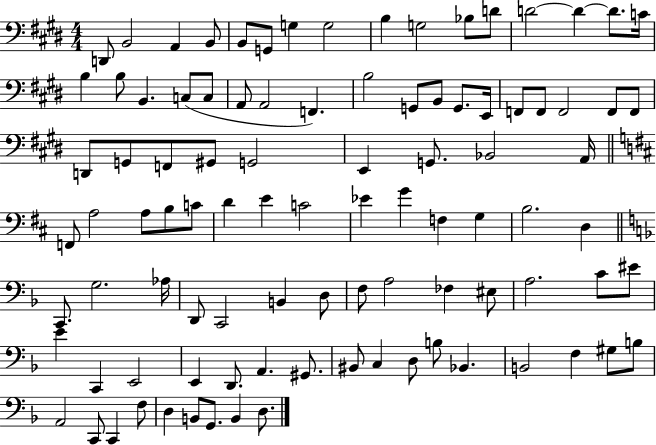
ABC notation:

X:1
T:
M:4/4
L:1/8
K:E clef=bass
=D,, B,,4 A,,2 B,, | B,, =G,, =G,2 =G,4 | B,2 =G,4 _B, =D | =D4- =D2- =D3/2 =C/2 |
B,2 B, B,,3 (=C, =C, | A,, A,,4 =F,,3) | B,4 =G,, B,, =G,,3/2 E,,/2 | =F,, =F,, =F,,4 =F,, =F,, |
=D,, =G,, =F,, ^G,, =G,,4 | E,,2 =G,,3/2 _B,,4 A,,/2 ||
K:Bm clef=bass
=F,, A,4 A, B, =C | D2 E2 =C4 | _E2 G2 =F,2 G,2 | B,6 D,2 ||
K:F clef=bass
C,,3/2 G,6 _A,/2 | D,, C,,4 =B,,2 D, | F, A,4 _F,2 ^E, | A,6 C ^E |
E2 C,,2 E,,4 | E,,2 D,,3/2 A,,3 ^G,,3/2 | ^B,, C,2 D, =B, _B,,3 | =B,,4 F,2 ^G, =B, |
A,,4 C,, C,,2 F, | D,2 =B,, G,,3/2 =B,,2 D,3/2 |]